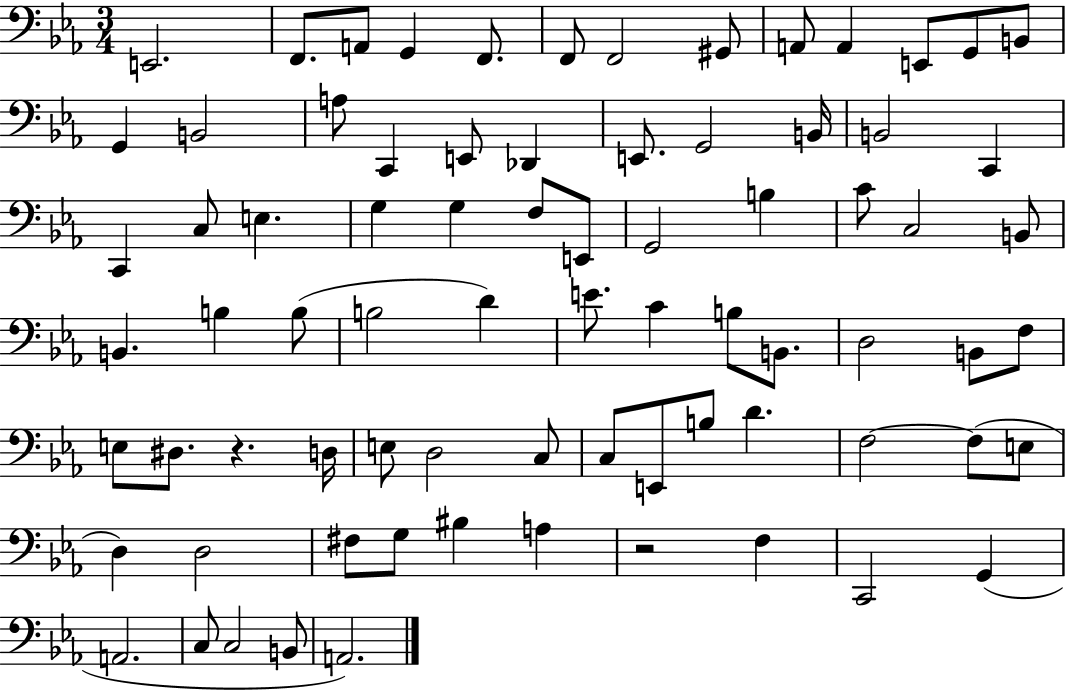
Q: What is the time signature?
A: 3/4